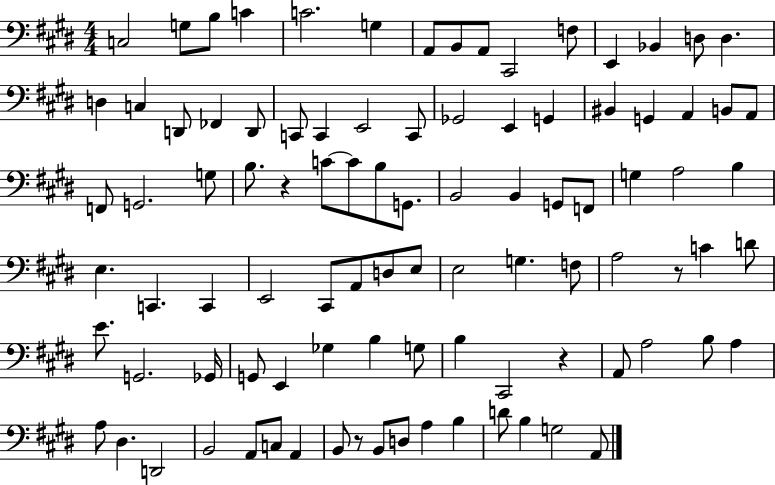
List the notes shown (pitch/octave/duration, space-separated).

C3/h G3/e B3/e C4/q C4/h. G3/q A2/e B2/e A2/e C#2/h F3/e E2/q Bb2/q D3/e D3/q. D3/q C3/q D2/e Fb2/q D2/e C2/e C2/q E2/h C2/e Gb2/h E2/q G2/q B#2/q G2/q A2/q B2/e A2/e F2/e G2/h. G3/e B3/e. R/q C4/e C4/e B3/e G2/e. B2/h B2/q G2/e F2/e G3/q A3/h B3/q E3/q. C2/q. C2/q E2/h C#2/e A2/e D3/e E3/e E3/h G3/q. F3/e A3/h R/e C4/q D4/e E4/e. G2/h. Gb2/s G2/e E2/q Gb3/q B3/q G3/e B3/q C#2/h R/q A2/e A3/h B3/e A3/q A3/e D#3/q. D2/h B2/h A2/e C3/e A2/q B2/e R/e B2/e D3/e A3/q B3/q D4/e B3/q G3/h A2/e